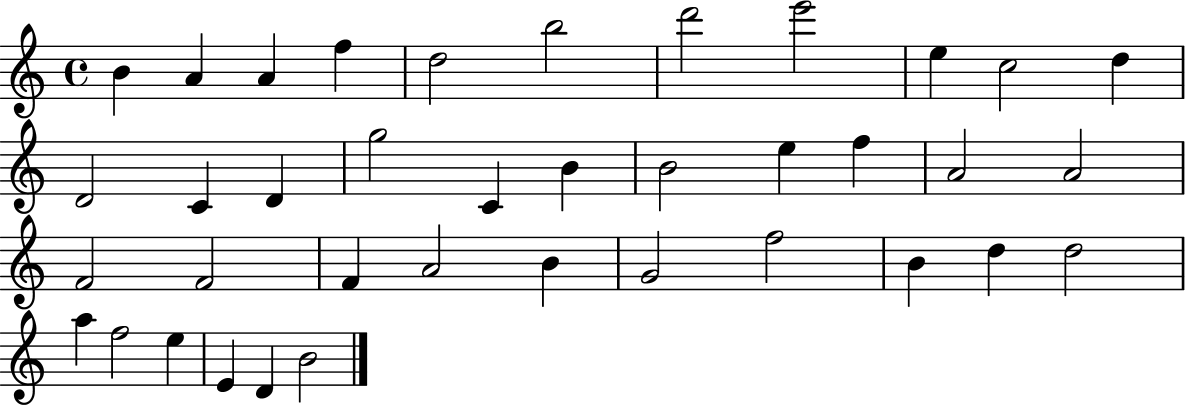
B4/q A4/q A4/q F5/q D5/h B5/h D6/h E6/h E5/q C5/h D5/q D4/h C4/q D4/q G5/h C4/q B4/q B4/h E5/q F5/q A4/h A4/h F4/h F4/h F4/q A4/h B4/q G4/h F5/h B4/q D5/q D5/h A5/q F5/h E5/q E4/q D4/q B4/h